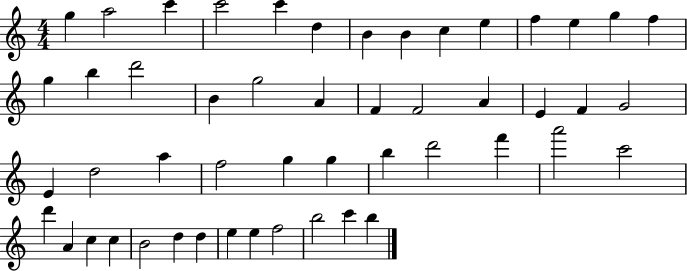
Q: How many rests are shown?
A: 0